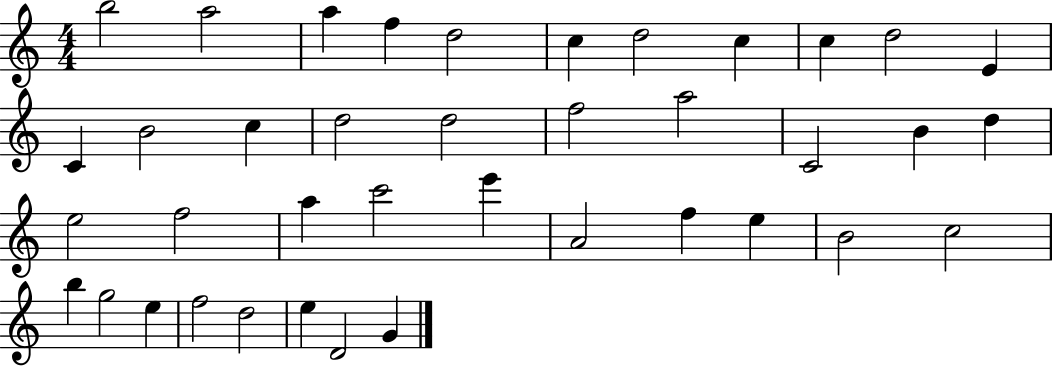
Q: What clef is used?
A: treble